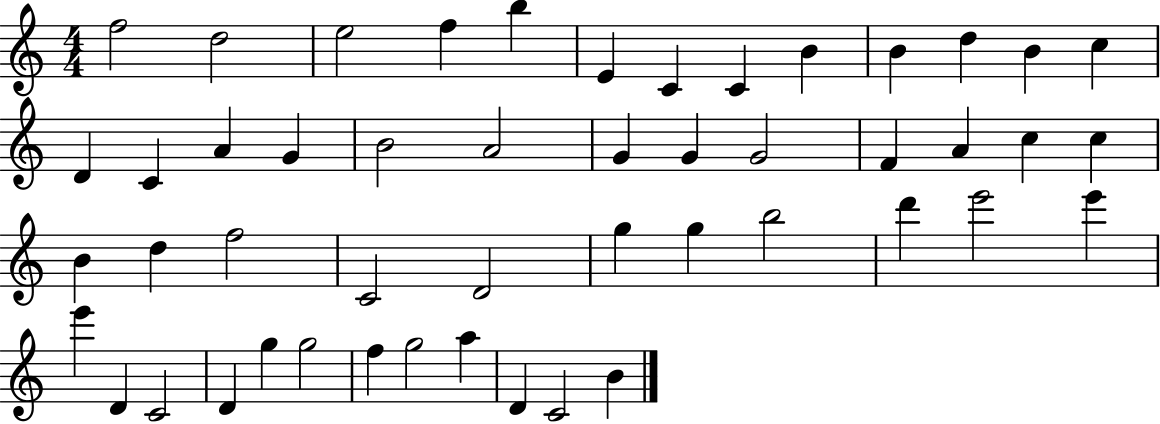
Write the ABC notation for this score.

X:1
T:
M:4/4
L:1/8
K:C
f4 d4 | e4 f2 b2 | E2 C2 C2 B2 | B2 d2 B2 c2 |
D2 C2 A2 G2 | B4 A4 | G2 G2 G4 | F2 A2 c2 c2 |
B2 d2 f4 | C4 D4 | g2 g2 b4 | d'2 e'4 e'2 |
e'2 D2 C4 | D2 g2 g4 | f2 g4 a2 | D2 C4 B2 |]